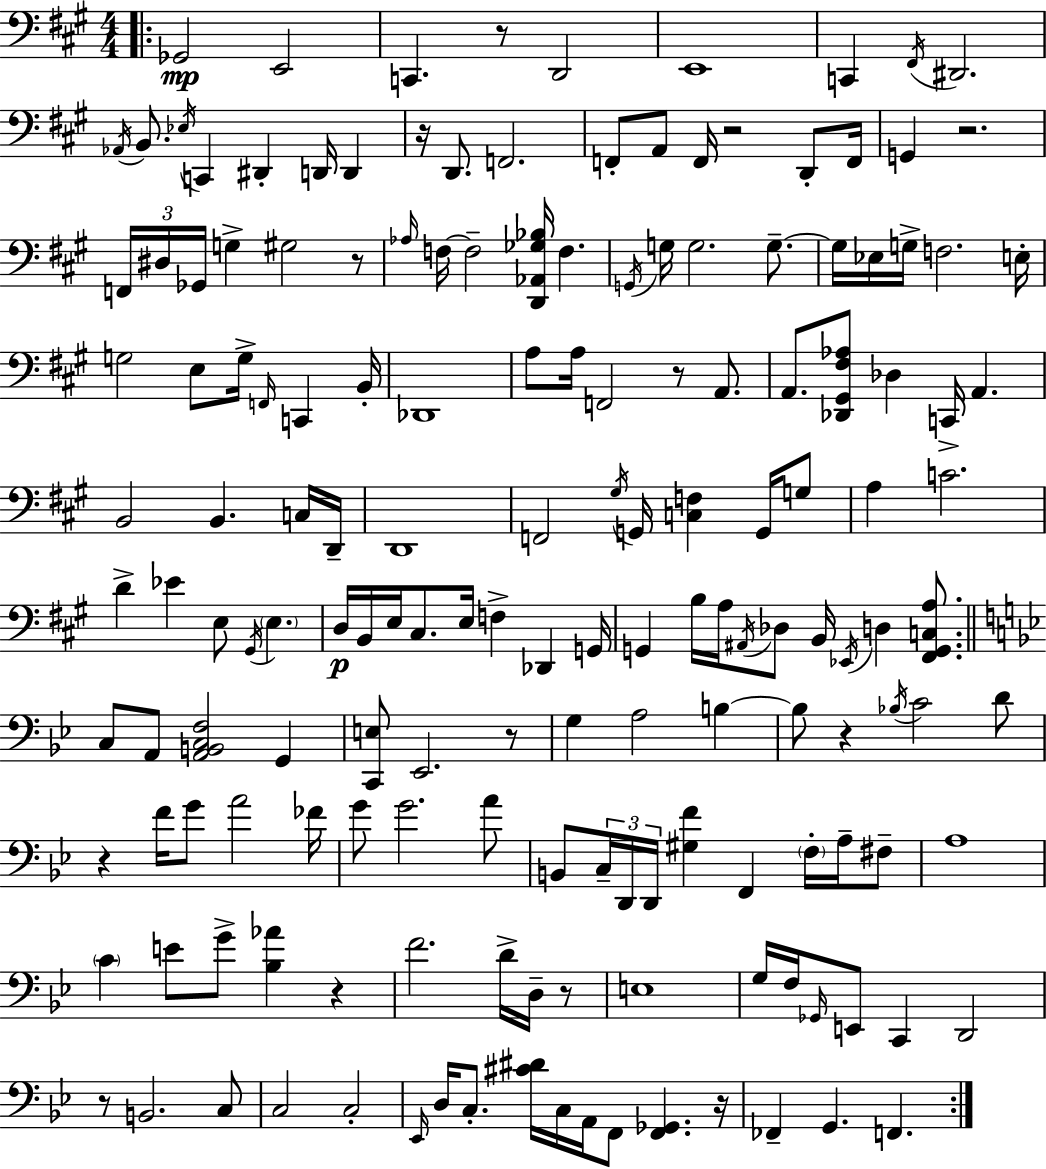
{
  \clef bass
  \numericTimeSignature
  \time 4/4
  \key a \major
  \repeat volta 2 { \bar ".|:" ges,2\mp e,2 | c,4. r8 d,2 | e,1 | c,4 \acciaccatura { fis,16 } dis,2. | \break \acciaccatura { aes,16 } b,8. \acciaccatura { ees16 } c,4 dis,4-. d,16 d,4 | r16 d,8. f,2. | f,8-. a,8 f,16 r2 d,8-. f,16 | g,4 r2. | \break \tuplet 3/2 { f,16 dis16 ges,16 } g4-> gis2 r8 | \grace { aes16 } f16~ f2-- <d, aes, ges bes>16 f4. | \acciaccatura { g,16 } g16 g2. g8.--~ | g16 ees16 g16-> f2. e16-. | \break g2 e8 g16-> \grace { f,16 } c,4 b,16-. | des,1 | a8 a16 f,2 r8 a,8. | a,8. <des, gis, fis aes>8 des4 c,16-> a,4. | \break b,2 b,4. c16 d,16-- | d,1 | f,2 \acciaccatura { gis16 } g,16 <c f>4 g,16 g8 | a4 c'2. | \break d'4-> ees'4 e8 \acciaccatura { gis,16 } \parenthesize e4. | d16\p b,16 e16 cis8. e16 f4-> des,4 g,16 | g,4 b16 a16 \acciaccatura { ais,16 } des8 b,16 \acciaccatura { ees,16 } d4 <fis, g, c a>8. | \bar "||" \break \key g \minor c8 a,8 <a, b, c f>2 g,4 | <c, e>8 ees,2. r8 | g4 a2 b4~ | b8 r4 \acciaccatura { bes16 } c'2 d'8 | \break r4 f'16 g'8 a'2 fes'16 | g'8 g'2. a'8 | b,8 \tuplet 3/2 { c16-- d,16 d,16 } <gis f'>4 f,4 \parenthesize f16-. a16-- fis8-- | a1 | \break \parenthesize c'4 e'8 g'8-> <bes aes'>4 r4 | f'2. d'16-> d16-- r8 | e1 | g16 f16 \grace { ges,16 } e,8 c,4 d,2 | \break r8 b,2. c8 | c2 c2-. | \grace { ees,16 } d16 c8.-. <cis' dis'>16 c16 a,16 f,8 <f, ges,>4. r16 | fes,4-- g,4. f,4. | \break }
}